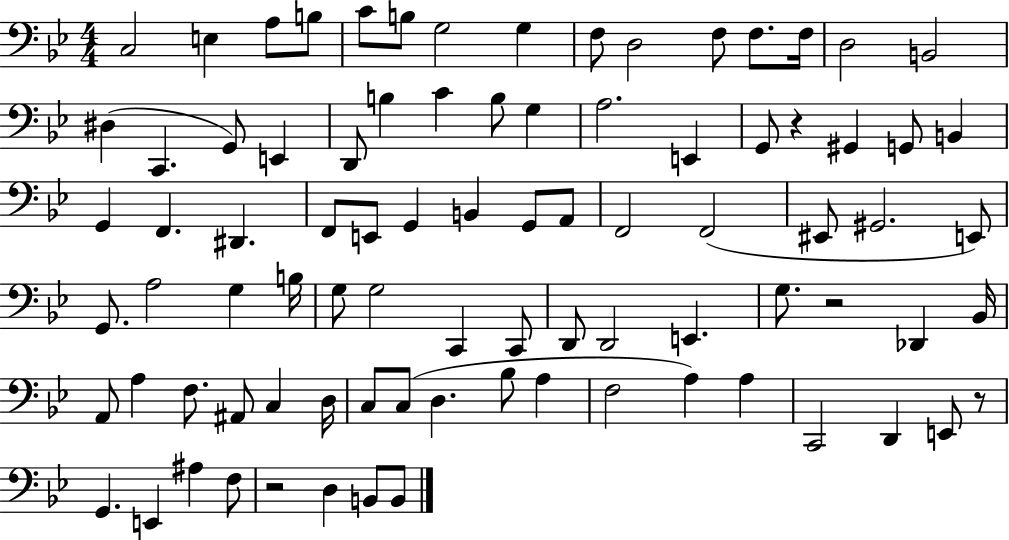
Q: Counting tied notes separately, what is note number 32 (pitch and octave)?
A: F2